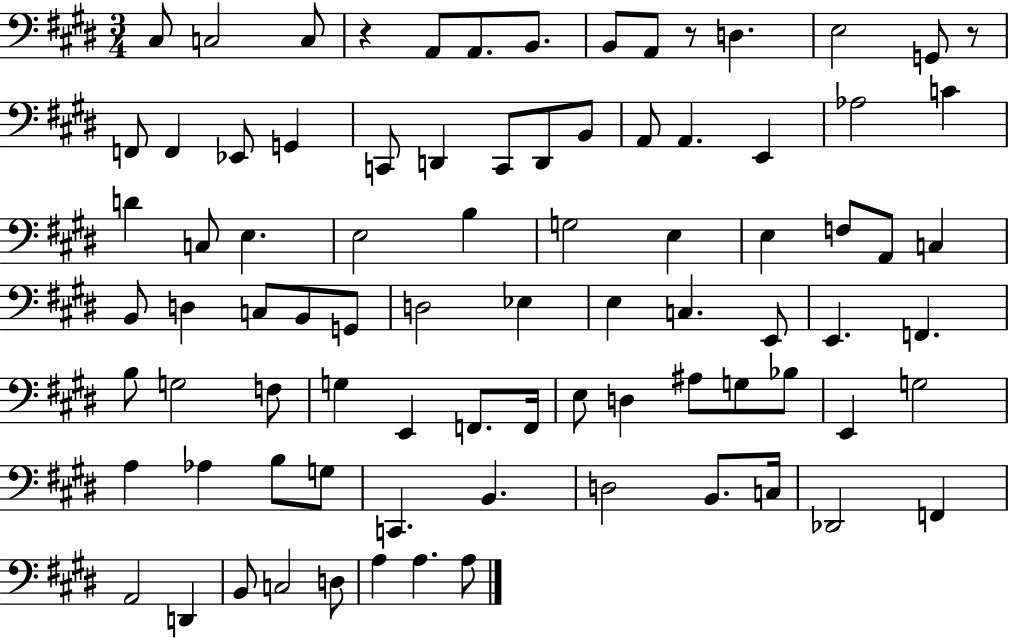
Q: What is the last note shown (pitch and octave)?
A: A3